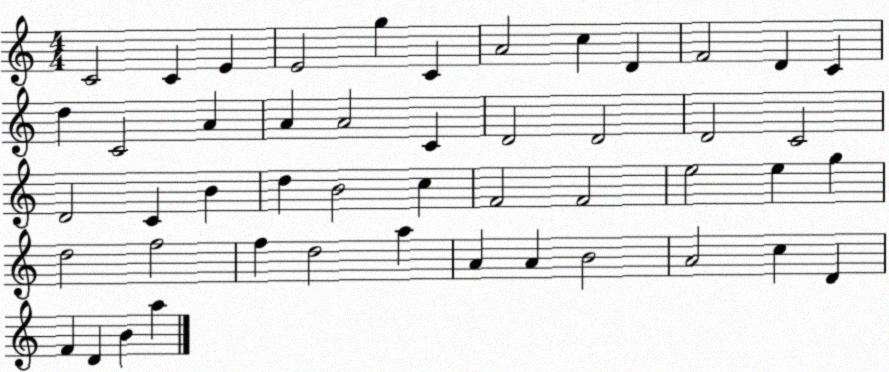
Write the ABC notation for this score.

X:1
T:
M:4/4
L:1/8
K:C
C4 C2 E2 | E4 g2 C2 | A4 c2 D2 | F4 D2 C2 |
d2 C4 A2 | A2 A4 C2 | D4 D4 | D4 C4 |
D4 C2 B2 | d2 B4 c2 | F4 F4 | e4 e2 g2 |
d4 f4 | f2 d4 a2 | A2 A2 B4 | A4 c2 D2 |
F2 D2 B2 a2 |]